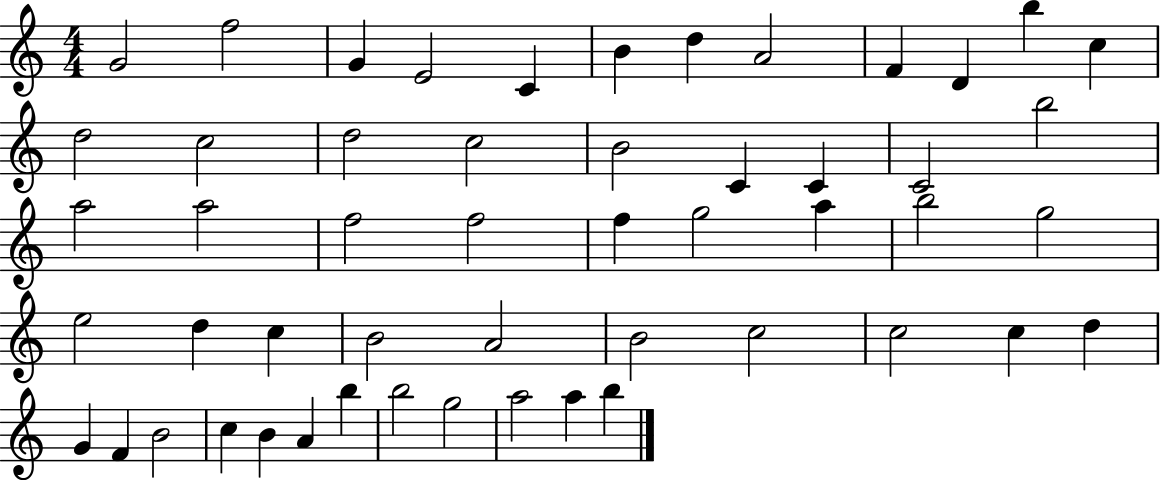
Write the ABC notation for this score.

X:1
T:
M:4/4
L:1/8
K:C
G4 f4 | G2 E4 C2 | B2 d2 A4 | F2 D2 b2 c2 |
d4 c4 | d4 c4 | B4 C2 C2 | C4 b4 |
a4 a4 | f4 f4 | f2 g4 a2 | b4 g4 |
e4 d2 c2 | B4 A4 | B4 c4 | c4 c2 d2 |
G2 F2 B4 | c2 B2 A2 b2 | b4 g4 | a4 a2 b2 |]